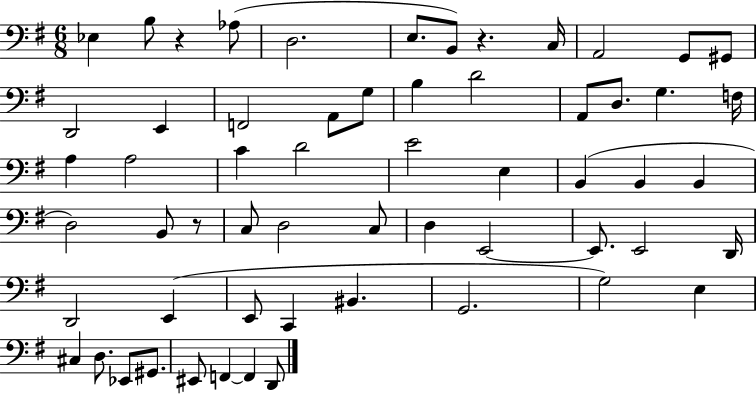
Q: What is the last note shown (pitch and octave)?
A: D2